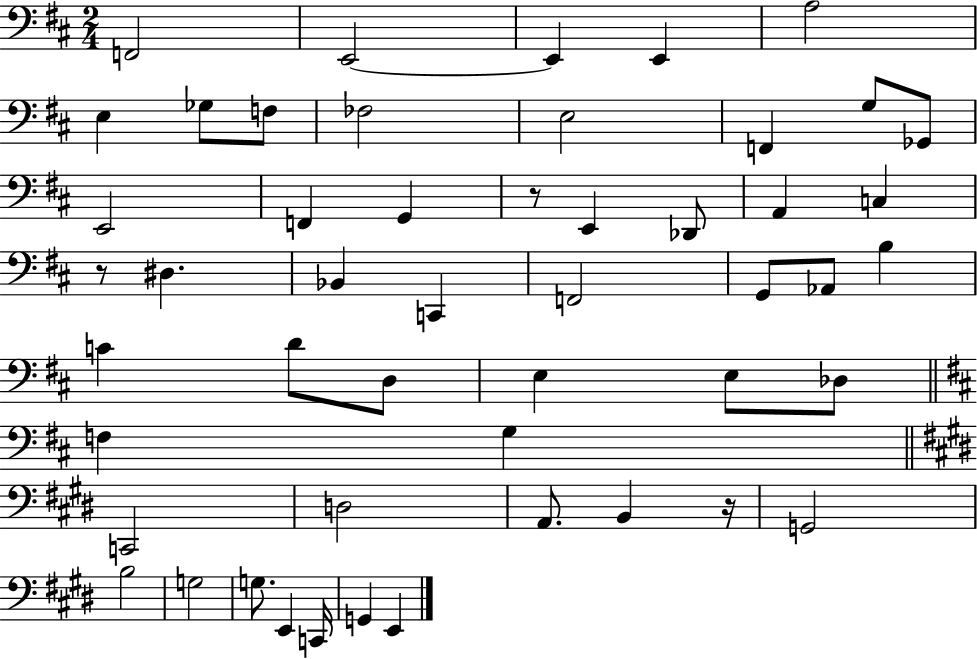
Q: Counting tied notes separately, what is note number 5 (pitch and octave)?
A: A3